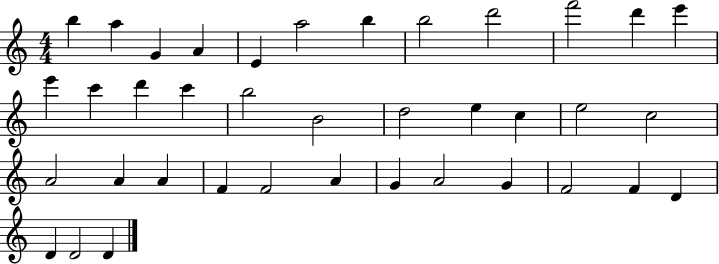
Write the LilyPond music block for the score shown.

{
  \clef treble
  \numericTimeSignature
  \time 4/4
  \key c \major
  b''4 a''4 g'4 a'4 | e'4 a''2 b''4 | b''2 d'''2 | f'''2 d'''4 e'''4 | \break e'''4 c'''4 d'''4 c'''4 | b''2 b'2 | d''2 e''4 c''4 | e''2 c''2 | \break a'2 a'4 a'4 | f'4 f'2 a'4 | g'4 a'2 g'4 | f'2 f'4 d'4 | \break d'4 d'2 d'4 | \bar "|."
}